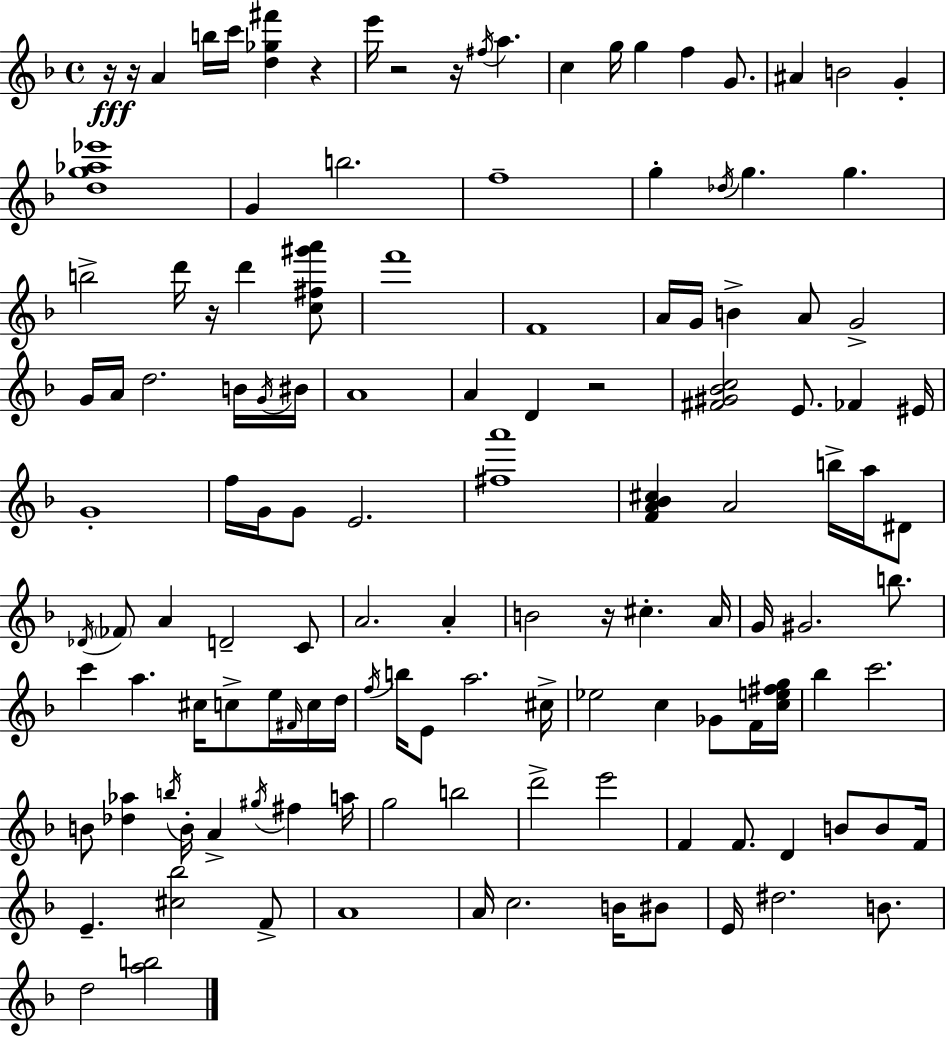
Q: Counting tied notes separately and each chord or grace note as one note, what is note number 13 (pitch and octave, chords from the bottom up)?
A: A#4